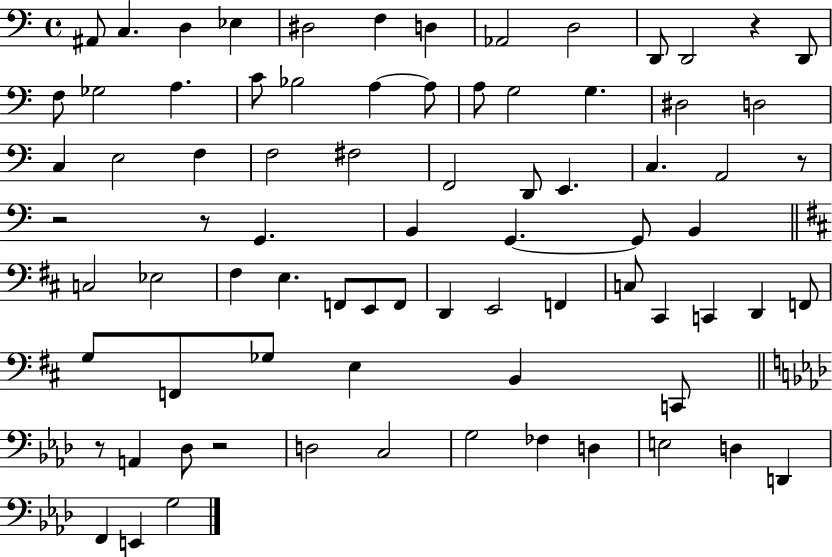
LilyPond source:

{
  \clef bass
  \time 4/4
  \defaultTimeSignature
  \key c \major
  ais,8 c4. d4 ees4 | dis2 f4 d4 | aes,2 d2 | d,8 d,2 r4 d,8 | \break f8 ges2 a4. | c'8 bes2 a4~ a8 | a8 g2 g4. | dis2 d2 | \break c4 e2 f4 | f2 fis2 | f,2 d,8 e,4. | c4. a,2 r8 | \break r2 r8 g,4. | b,4 g,4.~ g,8 b,4 | \bar "||" \break \key b \minor c2 ees2 | fis4 e4. f,8 e,8 f,8 | d,4 e,2 f,4 | c8 cis,4 c,4 d,4 f,8 | \break g8 f,8 ges8 e4 b,4 c,8 | \bar "||" \break \key aes \major r8 a,4 des8 r2 | d2 c2 | g2 fes4 d4 | e2 d4 d,4 | \break f,4 e,4 g2 | \bar "|."
}